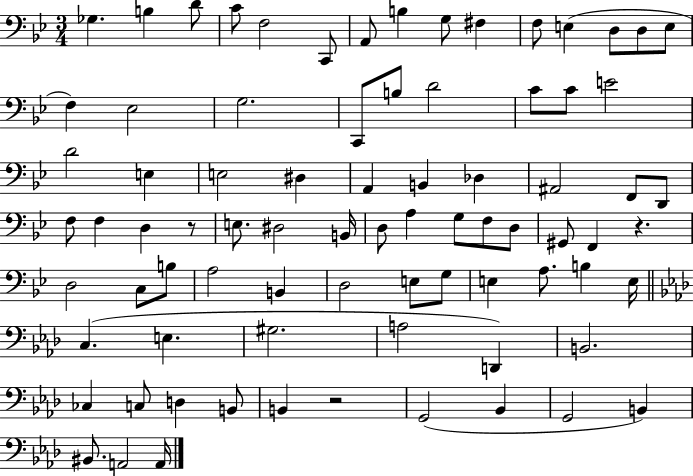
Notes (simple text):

Gb3/q. B3/q D4/e C4/e F3/h C2/e A2/e B3/q G3/e F#3/q F3/e E3/q D3/e D3/e E3/e F3/q Eb3/h G3/h. C2/e B3/e D4/h C4/e C4/e E4/h D4/h E3/q E3/h D#3/q A2/q B2/q Db3/q A#2/h F2/e D2/e F3/e F3/q D3/q R/e E3/e. D#3/h B2/s D3/e A3/q G3/e F3/e D3/e G#2/e F2/q R/q. D3/h C3/e B3/e A3/h B2/q D3/h E3/e G3/e E3/q A3/e. B3/q E3/s C3/q. E3/q. G#3/h. A3/h D2/q B2/h. Cb3/q C3/e D3/q B2/e B2/q R/h G2/h Bb2/q G2/h B2/q B#2/e. A2/h A2/s